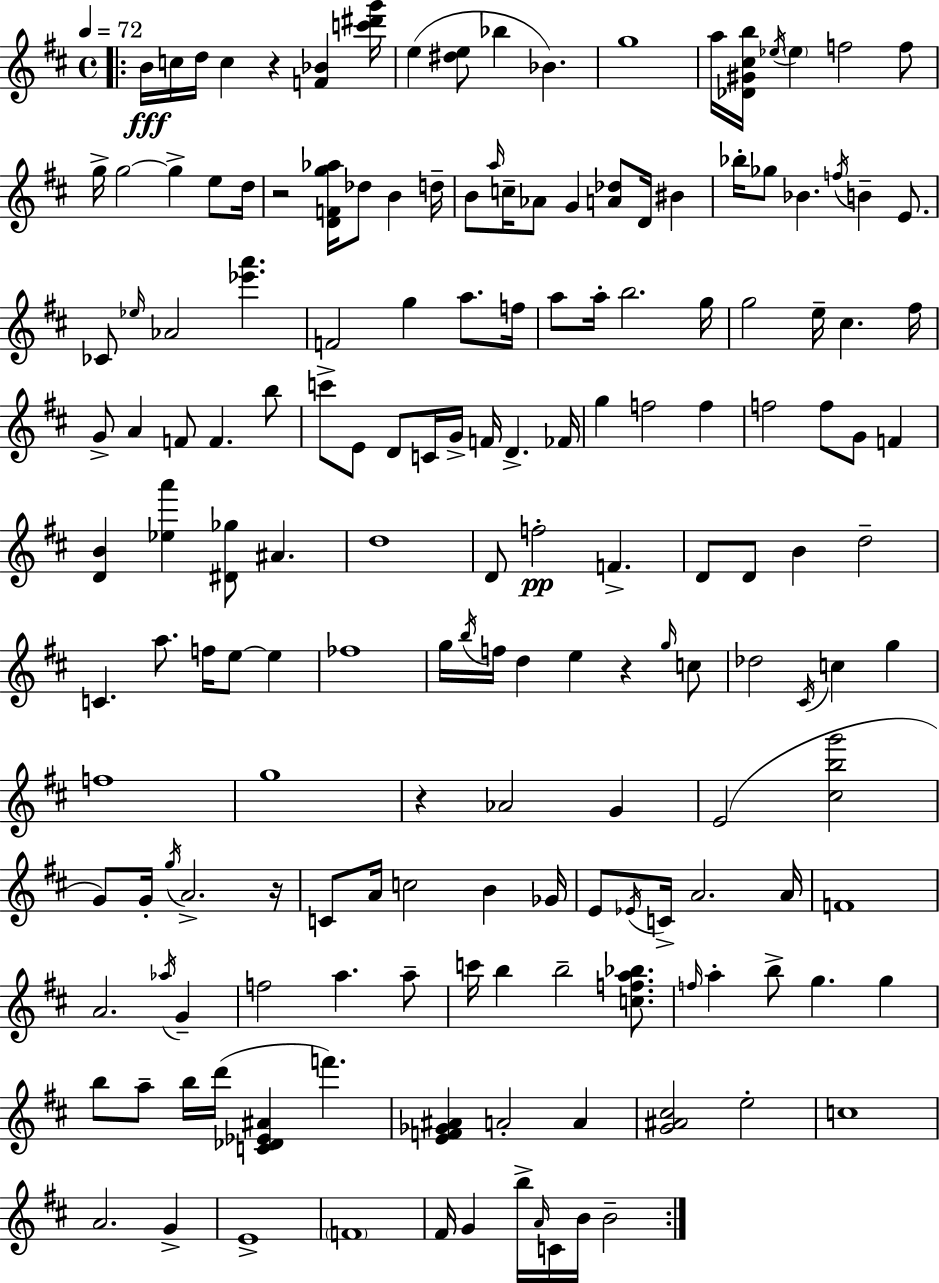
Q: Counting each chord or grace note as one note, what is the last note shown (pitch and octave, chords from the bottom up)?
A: B4